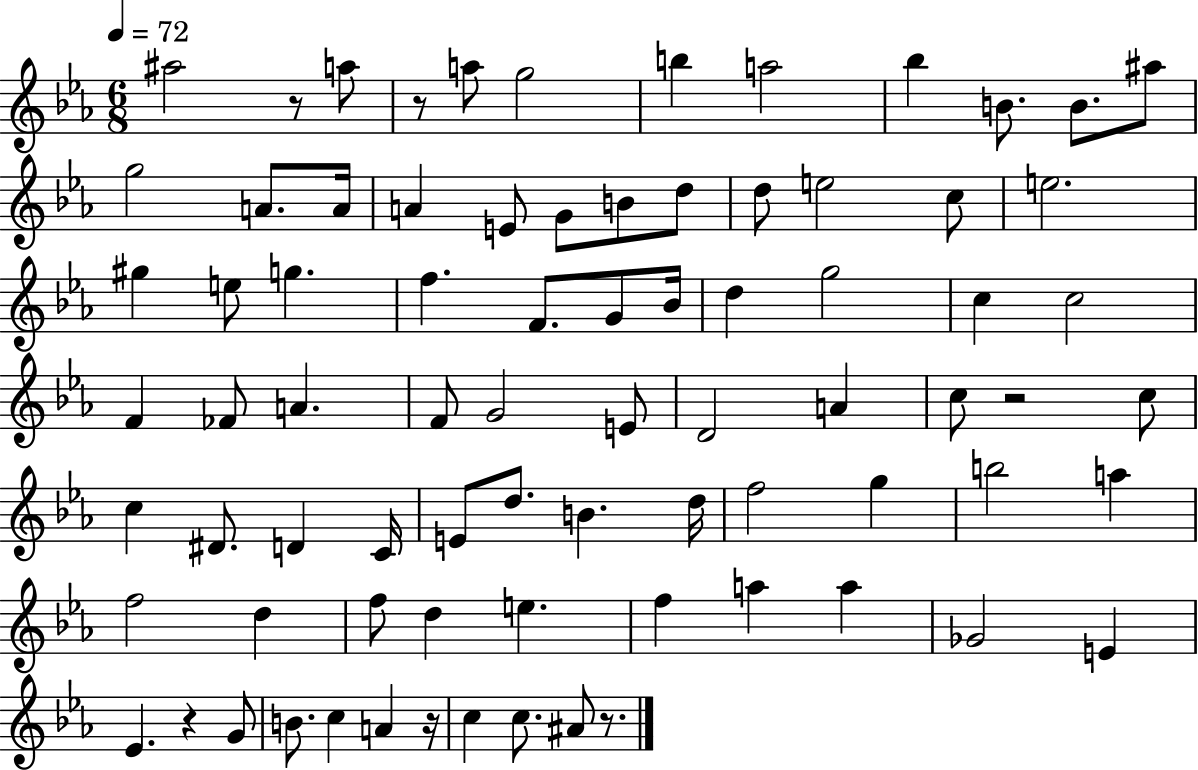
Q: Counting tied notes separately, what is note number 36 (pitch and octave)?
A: A4